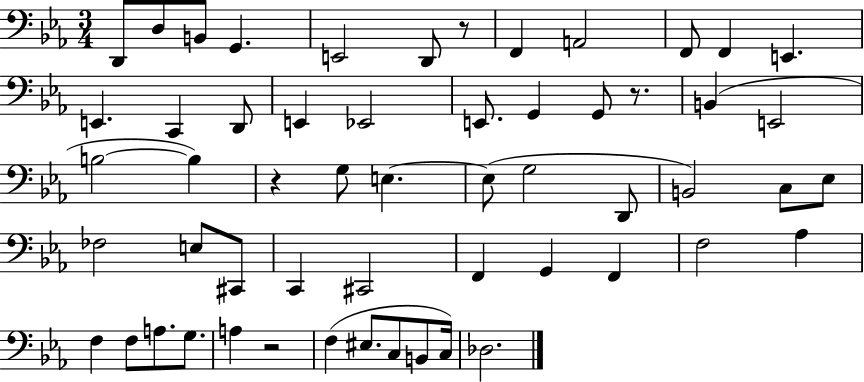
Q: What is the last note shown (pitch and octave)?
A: Db3